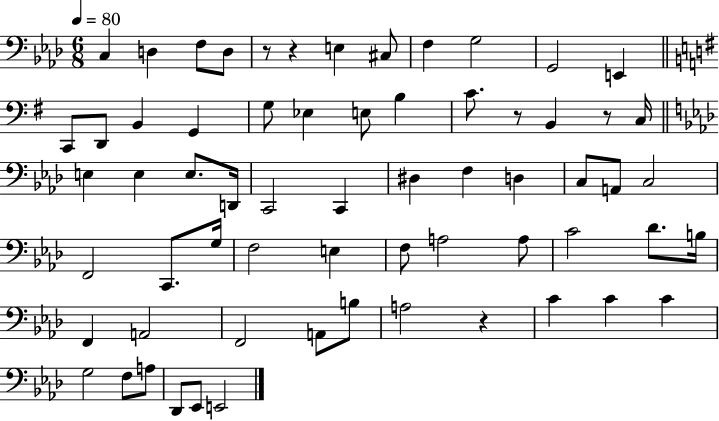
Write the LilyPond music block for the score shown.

{
  \clef bass
  \numericTimeSignature
  \time 6/8
  \key aes \major
  \tempo 4 = 80
  c4 d4 f8 d8 | r8 r4 e4 cis8 | f4 g2 | g,2 e,4 | \break \bar "||" \break \key g \major c,8 d,8 b,4 g,4 | g8 ees4 e8 b4 | c'8. r8 b,4 r8 c16 | \bar "||" \break \key f \minor e4 e4 e8. d,16 | c,2 c,4 | dis4 f4 d4 | c8 a,8 c2 | \break f,2 c,8. g16 | f2 e4 | f8 a2 a8 | c'2 des'8. b16 | \break f,4 a,2 | f,2 a,8 b8 | a2 r4 | c'4 c'4 c'4 | \break g2 f8 a8 | des,8 ees,8 e,2 | \bar "|."
}